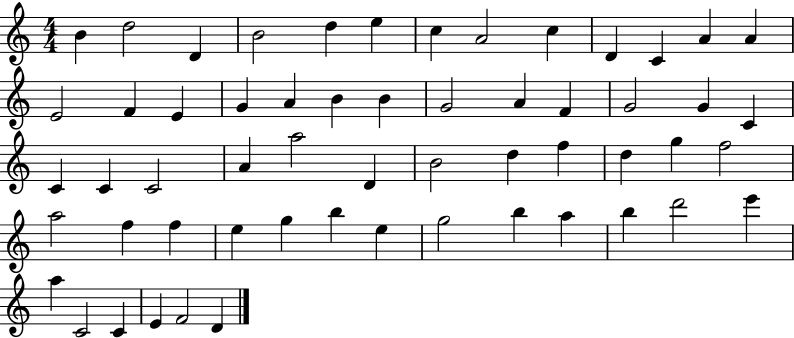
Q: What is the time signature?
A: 4/4